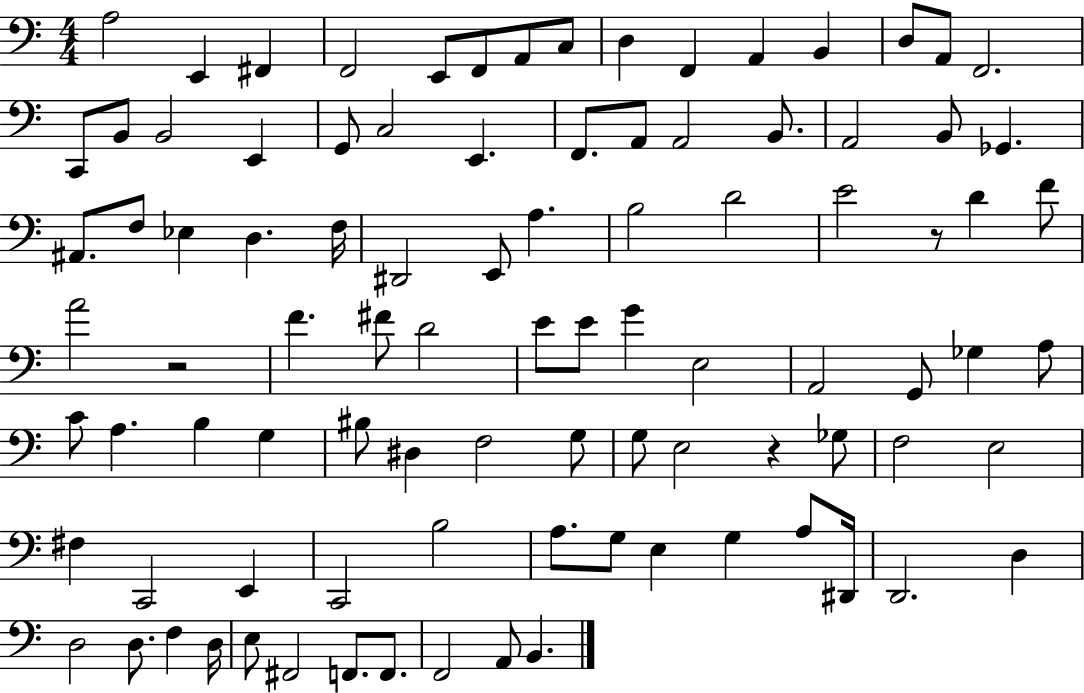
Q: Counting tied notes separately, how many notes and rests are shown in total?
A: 94